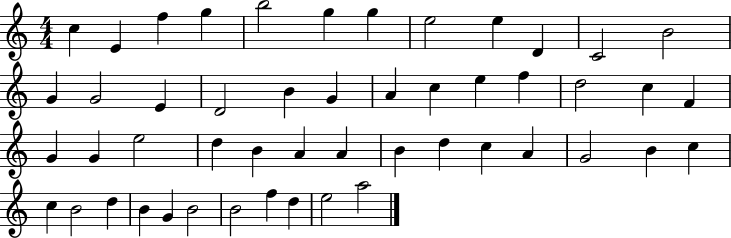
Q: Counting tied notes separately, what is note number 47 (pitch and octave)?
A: F5